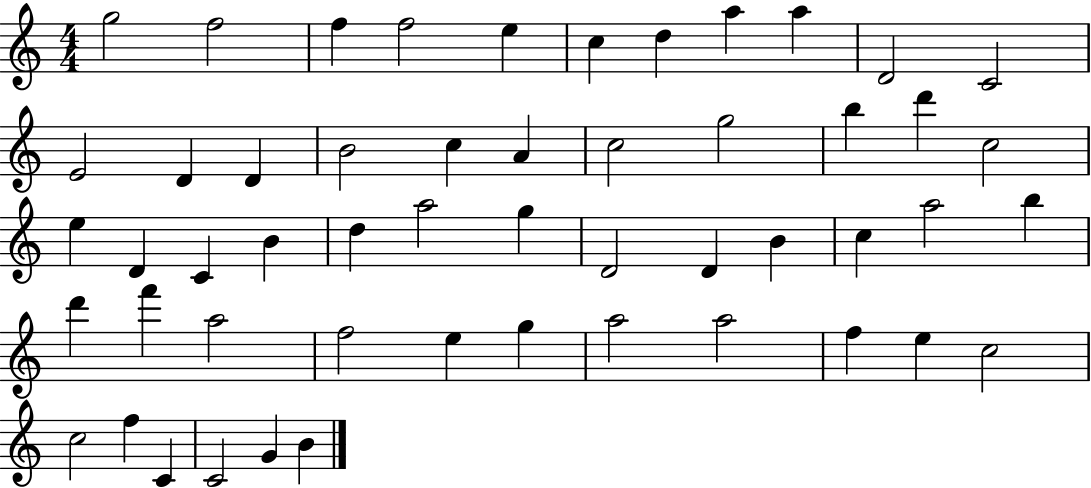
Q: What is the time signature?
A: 4/4